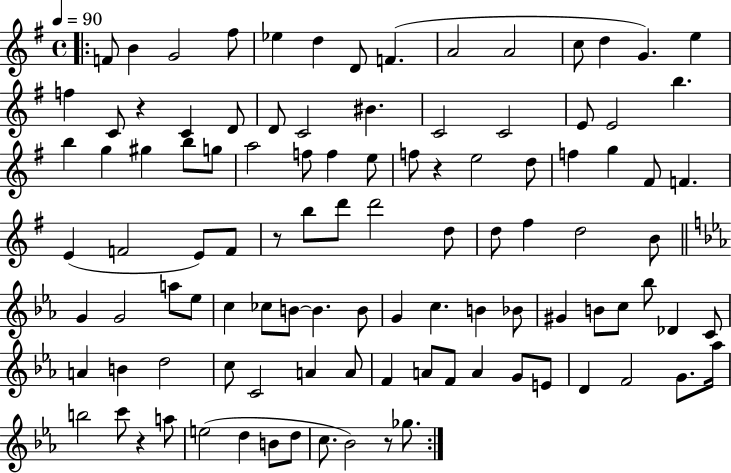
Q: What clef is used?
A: treble